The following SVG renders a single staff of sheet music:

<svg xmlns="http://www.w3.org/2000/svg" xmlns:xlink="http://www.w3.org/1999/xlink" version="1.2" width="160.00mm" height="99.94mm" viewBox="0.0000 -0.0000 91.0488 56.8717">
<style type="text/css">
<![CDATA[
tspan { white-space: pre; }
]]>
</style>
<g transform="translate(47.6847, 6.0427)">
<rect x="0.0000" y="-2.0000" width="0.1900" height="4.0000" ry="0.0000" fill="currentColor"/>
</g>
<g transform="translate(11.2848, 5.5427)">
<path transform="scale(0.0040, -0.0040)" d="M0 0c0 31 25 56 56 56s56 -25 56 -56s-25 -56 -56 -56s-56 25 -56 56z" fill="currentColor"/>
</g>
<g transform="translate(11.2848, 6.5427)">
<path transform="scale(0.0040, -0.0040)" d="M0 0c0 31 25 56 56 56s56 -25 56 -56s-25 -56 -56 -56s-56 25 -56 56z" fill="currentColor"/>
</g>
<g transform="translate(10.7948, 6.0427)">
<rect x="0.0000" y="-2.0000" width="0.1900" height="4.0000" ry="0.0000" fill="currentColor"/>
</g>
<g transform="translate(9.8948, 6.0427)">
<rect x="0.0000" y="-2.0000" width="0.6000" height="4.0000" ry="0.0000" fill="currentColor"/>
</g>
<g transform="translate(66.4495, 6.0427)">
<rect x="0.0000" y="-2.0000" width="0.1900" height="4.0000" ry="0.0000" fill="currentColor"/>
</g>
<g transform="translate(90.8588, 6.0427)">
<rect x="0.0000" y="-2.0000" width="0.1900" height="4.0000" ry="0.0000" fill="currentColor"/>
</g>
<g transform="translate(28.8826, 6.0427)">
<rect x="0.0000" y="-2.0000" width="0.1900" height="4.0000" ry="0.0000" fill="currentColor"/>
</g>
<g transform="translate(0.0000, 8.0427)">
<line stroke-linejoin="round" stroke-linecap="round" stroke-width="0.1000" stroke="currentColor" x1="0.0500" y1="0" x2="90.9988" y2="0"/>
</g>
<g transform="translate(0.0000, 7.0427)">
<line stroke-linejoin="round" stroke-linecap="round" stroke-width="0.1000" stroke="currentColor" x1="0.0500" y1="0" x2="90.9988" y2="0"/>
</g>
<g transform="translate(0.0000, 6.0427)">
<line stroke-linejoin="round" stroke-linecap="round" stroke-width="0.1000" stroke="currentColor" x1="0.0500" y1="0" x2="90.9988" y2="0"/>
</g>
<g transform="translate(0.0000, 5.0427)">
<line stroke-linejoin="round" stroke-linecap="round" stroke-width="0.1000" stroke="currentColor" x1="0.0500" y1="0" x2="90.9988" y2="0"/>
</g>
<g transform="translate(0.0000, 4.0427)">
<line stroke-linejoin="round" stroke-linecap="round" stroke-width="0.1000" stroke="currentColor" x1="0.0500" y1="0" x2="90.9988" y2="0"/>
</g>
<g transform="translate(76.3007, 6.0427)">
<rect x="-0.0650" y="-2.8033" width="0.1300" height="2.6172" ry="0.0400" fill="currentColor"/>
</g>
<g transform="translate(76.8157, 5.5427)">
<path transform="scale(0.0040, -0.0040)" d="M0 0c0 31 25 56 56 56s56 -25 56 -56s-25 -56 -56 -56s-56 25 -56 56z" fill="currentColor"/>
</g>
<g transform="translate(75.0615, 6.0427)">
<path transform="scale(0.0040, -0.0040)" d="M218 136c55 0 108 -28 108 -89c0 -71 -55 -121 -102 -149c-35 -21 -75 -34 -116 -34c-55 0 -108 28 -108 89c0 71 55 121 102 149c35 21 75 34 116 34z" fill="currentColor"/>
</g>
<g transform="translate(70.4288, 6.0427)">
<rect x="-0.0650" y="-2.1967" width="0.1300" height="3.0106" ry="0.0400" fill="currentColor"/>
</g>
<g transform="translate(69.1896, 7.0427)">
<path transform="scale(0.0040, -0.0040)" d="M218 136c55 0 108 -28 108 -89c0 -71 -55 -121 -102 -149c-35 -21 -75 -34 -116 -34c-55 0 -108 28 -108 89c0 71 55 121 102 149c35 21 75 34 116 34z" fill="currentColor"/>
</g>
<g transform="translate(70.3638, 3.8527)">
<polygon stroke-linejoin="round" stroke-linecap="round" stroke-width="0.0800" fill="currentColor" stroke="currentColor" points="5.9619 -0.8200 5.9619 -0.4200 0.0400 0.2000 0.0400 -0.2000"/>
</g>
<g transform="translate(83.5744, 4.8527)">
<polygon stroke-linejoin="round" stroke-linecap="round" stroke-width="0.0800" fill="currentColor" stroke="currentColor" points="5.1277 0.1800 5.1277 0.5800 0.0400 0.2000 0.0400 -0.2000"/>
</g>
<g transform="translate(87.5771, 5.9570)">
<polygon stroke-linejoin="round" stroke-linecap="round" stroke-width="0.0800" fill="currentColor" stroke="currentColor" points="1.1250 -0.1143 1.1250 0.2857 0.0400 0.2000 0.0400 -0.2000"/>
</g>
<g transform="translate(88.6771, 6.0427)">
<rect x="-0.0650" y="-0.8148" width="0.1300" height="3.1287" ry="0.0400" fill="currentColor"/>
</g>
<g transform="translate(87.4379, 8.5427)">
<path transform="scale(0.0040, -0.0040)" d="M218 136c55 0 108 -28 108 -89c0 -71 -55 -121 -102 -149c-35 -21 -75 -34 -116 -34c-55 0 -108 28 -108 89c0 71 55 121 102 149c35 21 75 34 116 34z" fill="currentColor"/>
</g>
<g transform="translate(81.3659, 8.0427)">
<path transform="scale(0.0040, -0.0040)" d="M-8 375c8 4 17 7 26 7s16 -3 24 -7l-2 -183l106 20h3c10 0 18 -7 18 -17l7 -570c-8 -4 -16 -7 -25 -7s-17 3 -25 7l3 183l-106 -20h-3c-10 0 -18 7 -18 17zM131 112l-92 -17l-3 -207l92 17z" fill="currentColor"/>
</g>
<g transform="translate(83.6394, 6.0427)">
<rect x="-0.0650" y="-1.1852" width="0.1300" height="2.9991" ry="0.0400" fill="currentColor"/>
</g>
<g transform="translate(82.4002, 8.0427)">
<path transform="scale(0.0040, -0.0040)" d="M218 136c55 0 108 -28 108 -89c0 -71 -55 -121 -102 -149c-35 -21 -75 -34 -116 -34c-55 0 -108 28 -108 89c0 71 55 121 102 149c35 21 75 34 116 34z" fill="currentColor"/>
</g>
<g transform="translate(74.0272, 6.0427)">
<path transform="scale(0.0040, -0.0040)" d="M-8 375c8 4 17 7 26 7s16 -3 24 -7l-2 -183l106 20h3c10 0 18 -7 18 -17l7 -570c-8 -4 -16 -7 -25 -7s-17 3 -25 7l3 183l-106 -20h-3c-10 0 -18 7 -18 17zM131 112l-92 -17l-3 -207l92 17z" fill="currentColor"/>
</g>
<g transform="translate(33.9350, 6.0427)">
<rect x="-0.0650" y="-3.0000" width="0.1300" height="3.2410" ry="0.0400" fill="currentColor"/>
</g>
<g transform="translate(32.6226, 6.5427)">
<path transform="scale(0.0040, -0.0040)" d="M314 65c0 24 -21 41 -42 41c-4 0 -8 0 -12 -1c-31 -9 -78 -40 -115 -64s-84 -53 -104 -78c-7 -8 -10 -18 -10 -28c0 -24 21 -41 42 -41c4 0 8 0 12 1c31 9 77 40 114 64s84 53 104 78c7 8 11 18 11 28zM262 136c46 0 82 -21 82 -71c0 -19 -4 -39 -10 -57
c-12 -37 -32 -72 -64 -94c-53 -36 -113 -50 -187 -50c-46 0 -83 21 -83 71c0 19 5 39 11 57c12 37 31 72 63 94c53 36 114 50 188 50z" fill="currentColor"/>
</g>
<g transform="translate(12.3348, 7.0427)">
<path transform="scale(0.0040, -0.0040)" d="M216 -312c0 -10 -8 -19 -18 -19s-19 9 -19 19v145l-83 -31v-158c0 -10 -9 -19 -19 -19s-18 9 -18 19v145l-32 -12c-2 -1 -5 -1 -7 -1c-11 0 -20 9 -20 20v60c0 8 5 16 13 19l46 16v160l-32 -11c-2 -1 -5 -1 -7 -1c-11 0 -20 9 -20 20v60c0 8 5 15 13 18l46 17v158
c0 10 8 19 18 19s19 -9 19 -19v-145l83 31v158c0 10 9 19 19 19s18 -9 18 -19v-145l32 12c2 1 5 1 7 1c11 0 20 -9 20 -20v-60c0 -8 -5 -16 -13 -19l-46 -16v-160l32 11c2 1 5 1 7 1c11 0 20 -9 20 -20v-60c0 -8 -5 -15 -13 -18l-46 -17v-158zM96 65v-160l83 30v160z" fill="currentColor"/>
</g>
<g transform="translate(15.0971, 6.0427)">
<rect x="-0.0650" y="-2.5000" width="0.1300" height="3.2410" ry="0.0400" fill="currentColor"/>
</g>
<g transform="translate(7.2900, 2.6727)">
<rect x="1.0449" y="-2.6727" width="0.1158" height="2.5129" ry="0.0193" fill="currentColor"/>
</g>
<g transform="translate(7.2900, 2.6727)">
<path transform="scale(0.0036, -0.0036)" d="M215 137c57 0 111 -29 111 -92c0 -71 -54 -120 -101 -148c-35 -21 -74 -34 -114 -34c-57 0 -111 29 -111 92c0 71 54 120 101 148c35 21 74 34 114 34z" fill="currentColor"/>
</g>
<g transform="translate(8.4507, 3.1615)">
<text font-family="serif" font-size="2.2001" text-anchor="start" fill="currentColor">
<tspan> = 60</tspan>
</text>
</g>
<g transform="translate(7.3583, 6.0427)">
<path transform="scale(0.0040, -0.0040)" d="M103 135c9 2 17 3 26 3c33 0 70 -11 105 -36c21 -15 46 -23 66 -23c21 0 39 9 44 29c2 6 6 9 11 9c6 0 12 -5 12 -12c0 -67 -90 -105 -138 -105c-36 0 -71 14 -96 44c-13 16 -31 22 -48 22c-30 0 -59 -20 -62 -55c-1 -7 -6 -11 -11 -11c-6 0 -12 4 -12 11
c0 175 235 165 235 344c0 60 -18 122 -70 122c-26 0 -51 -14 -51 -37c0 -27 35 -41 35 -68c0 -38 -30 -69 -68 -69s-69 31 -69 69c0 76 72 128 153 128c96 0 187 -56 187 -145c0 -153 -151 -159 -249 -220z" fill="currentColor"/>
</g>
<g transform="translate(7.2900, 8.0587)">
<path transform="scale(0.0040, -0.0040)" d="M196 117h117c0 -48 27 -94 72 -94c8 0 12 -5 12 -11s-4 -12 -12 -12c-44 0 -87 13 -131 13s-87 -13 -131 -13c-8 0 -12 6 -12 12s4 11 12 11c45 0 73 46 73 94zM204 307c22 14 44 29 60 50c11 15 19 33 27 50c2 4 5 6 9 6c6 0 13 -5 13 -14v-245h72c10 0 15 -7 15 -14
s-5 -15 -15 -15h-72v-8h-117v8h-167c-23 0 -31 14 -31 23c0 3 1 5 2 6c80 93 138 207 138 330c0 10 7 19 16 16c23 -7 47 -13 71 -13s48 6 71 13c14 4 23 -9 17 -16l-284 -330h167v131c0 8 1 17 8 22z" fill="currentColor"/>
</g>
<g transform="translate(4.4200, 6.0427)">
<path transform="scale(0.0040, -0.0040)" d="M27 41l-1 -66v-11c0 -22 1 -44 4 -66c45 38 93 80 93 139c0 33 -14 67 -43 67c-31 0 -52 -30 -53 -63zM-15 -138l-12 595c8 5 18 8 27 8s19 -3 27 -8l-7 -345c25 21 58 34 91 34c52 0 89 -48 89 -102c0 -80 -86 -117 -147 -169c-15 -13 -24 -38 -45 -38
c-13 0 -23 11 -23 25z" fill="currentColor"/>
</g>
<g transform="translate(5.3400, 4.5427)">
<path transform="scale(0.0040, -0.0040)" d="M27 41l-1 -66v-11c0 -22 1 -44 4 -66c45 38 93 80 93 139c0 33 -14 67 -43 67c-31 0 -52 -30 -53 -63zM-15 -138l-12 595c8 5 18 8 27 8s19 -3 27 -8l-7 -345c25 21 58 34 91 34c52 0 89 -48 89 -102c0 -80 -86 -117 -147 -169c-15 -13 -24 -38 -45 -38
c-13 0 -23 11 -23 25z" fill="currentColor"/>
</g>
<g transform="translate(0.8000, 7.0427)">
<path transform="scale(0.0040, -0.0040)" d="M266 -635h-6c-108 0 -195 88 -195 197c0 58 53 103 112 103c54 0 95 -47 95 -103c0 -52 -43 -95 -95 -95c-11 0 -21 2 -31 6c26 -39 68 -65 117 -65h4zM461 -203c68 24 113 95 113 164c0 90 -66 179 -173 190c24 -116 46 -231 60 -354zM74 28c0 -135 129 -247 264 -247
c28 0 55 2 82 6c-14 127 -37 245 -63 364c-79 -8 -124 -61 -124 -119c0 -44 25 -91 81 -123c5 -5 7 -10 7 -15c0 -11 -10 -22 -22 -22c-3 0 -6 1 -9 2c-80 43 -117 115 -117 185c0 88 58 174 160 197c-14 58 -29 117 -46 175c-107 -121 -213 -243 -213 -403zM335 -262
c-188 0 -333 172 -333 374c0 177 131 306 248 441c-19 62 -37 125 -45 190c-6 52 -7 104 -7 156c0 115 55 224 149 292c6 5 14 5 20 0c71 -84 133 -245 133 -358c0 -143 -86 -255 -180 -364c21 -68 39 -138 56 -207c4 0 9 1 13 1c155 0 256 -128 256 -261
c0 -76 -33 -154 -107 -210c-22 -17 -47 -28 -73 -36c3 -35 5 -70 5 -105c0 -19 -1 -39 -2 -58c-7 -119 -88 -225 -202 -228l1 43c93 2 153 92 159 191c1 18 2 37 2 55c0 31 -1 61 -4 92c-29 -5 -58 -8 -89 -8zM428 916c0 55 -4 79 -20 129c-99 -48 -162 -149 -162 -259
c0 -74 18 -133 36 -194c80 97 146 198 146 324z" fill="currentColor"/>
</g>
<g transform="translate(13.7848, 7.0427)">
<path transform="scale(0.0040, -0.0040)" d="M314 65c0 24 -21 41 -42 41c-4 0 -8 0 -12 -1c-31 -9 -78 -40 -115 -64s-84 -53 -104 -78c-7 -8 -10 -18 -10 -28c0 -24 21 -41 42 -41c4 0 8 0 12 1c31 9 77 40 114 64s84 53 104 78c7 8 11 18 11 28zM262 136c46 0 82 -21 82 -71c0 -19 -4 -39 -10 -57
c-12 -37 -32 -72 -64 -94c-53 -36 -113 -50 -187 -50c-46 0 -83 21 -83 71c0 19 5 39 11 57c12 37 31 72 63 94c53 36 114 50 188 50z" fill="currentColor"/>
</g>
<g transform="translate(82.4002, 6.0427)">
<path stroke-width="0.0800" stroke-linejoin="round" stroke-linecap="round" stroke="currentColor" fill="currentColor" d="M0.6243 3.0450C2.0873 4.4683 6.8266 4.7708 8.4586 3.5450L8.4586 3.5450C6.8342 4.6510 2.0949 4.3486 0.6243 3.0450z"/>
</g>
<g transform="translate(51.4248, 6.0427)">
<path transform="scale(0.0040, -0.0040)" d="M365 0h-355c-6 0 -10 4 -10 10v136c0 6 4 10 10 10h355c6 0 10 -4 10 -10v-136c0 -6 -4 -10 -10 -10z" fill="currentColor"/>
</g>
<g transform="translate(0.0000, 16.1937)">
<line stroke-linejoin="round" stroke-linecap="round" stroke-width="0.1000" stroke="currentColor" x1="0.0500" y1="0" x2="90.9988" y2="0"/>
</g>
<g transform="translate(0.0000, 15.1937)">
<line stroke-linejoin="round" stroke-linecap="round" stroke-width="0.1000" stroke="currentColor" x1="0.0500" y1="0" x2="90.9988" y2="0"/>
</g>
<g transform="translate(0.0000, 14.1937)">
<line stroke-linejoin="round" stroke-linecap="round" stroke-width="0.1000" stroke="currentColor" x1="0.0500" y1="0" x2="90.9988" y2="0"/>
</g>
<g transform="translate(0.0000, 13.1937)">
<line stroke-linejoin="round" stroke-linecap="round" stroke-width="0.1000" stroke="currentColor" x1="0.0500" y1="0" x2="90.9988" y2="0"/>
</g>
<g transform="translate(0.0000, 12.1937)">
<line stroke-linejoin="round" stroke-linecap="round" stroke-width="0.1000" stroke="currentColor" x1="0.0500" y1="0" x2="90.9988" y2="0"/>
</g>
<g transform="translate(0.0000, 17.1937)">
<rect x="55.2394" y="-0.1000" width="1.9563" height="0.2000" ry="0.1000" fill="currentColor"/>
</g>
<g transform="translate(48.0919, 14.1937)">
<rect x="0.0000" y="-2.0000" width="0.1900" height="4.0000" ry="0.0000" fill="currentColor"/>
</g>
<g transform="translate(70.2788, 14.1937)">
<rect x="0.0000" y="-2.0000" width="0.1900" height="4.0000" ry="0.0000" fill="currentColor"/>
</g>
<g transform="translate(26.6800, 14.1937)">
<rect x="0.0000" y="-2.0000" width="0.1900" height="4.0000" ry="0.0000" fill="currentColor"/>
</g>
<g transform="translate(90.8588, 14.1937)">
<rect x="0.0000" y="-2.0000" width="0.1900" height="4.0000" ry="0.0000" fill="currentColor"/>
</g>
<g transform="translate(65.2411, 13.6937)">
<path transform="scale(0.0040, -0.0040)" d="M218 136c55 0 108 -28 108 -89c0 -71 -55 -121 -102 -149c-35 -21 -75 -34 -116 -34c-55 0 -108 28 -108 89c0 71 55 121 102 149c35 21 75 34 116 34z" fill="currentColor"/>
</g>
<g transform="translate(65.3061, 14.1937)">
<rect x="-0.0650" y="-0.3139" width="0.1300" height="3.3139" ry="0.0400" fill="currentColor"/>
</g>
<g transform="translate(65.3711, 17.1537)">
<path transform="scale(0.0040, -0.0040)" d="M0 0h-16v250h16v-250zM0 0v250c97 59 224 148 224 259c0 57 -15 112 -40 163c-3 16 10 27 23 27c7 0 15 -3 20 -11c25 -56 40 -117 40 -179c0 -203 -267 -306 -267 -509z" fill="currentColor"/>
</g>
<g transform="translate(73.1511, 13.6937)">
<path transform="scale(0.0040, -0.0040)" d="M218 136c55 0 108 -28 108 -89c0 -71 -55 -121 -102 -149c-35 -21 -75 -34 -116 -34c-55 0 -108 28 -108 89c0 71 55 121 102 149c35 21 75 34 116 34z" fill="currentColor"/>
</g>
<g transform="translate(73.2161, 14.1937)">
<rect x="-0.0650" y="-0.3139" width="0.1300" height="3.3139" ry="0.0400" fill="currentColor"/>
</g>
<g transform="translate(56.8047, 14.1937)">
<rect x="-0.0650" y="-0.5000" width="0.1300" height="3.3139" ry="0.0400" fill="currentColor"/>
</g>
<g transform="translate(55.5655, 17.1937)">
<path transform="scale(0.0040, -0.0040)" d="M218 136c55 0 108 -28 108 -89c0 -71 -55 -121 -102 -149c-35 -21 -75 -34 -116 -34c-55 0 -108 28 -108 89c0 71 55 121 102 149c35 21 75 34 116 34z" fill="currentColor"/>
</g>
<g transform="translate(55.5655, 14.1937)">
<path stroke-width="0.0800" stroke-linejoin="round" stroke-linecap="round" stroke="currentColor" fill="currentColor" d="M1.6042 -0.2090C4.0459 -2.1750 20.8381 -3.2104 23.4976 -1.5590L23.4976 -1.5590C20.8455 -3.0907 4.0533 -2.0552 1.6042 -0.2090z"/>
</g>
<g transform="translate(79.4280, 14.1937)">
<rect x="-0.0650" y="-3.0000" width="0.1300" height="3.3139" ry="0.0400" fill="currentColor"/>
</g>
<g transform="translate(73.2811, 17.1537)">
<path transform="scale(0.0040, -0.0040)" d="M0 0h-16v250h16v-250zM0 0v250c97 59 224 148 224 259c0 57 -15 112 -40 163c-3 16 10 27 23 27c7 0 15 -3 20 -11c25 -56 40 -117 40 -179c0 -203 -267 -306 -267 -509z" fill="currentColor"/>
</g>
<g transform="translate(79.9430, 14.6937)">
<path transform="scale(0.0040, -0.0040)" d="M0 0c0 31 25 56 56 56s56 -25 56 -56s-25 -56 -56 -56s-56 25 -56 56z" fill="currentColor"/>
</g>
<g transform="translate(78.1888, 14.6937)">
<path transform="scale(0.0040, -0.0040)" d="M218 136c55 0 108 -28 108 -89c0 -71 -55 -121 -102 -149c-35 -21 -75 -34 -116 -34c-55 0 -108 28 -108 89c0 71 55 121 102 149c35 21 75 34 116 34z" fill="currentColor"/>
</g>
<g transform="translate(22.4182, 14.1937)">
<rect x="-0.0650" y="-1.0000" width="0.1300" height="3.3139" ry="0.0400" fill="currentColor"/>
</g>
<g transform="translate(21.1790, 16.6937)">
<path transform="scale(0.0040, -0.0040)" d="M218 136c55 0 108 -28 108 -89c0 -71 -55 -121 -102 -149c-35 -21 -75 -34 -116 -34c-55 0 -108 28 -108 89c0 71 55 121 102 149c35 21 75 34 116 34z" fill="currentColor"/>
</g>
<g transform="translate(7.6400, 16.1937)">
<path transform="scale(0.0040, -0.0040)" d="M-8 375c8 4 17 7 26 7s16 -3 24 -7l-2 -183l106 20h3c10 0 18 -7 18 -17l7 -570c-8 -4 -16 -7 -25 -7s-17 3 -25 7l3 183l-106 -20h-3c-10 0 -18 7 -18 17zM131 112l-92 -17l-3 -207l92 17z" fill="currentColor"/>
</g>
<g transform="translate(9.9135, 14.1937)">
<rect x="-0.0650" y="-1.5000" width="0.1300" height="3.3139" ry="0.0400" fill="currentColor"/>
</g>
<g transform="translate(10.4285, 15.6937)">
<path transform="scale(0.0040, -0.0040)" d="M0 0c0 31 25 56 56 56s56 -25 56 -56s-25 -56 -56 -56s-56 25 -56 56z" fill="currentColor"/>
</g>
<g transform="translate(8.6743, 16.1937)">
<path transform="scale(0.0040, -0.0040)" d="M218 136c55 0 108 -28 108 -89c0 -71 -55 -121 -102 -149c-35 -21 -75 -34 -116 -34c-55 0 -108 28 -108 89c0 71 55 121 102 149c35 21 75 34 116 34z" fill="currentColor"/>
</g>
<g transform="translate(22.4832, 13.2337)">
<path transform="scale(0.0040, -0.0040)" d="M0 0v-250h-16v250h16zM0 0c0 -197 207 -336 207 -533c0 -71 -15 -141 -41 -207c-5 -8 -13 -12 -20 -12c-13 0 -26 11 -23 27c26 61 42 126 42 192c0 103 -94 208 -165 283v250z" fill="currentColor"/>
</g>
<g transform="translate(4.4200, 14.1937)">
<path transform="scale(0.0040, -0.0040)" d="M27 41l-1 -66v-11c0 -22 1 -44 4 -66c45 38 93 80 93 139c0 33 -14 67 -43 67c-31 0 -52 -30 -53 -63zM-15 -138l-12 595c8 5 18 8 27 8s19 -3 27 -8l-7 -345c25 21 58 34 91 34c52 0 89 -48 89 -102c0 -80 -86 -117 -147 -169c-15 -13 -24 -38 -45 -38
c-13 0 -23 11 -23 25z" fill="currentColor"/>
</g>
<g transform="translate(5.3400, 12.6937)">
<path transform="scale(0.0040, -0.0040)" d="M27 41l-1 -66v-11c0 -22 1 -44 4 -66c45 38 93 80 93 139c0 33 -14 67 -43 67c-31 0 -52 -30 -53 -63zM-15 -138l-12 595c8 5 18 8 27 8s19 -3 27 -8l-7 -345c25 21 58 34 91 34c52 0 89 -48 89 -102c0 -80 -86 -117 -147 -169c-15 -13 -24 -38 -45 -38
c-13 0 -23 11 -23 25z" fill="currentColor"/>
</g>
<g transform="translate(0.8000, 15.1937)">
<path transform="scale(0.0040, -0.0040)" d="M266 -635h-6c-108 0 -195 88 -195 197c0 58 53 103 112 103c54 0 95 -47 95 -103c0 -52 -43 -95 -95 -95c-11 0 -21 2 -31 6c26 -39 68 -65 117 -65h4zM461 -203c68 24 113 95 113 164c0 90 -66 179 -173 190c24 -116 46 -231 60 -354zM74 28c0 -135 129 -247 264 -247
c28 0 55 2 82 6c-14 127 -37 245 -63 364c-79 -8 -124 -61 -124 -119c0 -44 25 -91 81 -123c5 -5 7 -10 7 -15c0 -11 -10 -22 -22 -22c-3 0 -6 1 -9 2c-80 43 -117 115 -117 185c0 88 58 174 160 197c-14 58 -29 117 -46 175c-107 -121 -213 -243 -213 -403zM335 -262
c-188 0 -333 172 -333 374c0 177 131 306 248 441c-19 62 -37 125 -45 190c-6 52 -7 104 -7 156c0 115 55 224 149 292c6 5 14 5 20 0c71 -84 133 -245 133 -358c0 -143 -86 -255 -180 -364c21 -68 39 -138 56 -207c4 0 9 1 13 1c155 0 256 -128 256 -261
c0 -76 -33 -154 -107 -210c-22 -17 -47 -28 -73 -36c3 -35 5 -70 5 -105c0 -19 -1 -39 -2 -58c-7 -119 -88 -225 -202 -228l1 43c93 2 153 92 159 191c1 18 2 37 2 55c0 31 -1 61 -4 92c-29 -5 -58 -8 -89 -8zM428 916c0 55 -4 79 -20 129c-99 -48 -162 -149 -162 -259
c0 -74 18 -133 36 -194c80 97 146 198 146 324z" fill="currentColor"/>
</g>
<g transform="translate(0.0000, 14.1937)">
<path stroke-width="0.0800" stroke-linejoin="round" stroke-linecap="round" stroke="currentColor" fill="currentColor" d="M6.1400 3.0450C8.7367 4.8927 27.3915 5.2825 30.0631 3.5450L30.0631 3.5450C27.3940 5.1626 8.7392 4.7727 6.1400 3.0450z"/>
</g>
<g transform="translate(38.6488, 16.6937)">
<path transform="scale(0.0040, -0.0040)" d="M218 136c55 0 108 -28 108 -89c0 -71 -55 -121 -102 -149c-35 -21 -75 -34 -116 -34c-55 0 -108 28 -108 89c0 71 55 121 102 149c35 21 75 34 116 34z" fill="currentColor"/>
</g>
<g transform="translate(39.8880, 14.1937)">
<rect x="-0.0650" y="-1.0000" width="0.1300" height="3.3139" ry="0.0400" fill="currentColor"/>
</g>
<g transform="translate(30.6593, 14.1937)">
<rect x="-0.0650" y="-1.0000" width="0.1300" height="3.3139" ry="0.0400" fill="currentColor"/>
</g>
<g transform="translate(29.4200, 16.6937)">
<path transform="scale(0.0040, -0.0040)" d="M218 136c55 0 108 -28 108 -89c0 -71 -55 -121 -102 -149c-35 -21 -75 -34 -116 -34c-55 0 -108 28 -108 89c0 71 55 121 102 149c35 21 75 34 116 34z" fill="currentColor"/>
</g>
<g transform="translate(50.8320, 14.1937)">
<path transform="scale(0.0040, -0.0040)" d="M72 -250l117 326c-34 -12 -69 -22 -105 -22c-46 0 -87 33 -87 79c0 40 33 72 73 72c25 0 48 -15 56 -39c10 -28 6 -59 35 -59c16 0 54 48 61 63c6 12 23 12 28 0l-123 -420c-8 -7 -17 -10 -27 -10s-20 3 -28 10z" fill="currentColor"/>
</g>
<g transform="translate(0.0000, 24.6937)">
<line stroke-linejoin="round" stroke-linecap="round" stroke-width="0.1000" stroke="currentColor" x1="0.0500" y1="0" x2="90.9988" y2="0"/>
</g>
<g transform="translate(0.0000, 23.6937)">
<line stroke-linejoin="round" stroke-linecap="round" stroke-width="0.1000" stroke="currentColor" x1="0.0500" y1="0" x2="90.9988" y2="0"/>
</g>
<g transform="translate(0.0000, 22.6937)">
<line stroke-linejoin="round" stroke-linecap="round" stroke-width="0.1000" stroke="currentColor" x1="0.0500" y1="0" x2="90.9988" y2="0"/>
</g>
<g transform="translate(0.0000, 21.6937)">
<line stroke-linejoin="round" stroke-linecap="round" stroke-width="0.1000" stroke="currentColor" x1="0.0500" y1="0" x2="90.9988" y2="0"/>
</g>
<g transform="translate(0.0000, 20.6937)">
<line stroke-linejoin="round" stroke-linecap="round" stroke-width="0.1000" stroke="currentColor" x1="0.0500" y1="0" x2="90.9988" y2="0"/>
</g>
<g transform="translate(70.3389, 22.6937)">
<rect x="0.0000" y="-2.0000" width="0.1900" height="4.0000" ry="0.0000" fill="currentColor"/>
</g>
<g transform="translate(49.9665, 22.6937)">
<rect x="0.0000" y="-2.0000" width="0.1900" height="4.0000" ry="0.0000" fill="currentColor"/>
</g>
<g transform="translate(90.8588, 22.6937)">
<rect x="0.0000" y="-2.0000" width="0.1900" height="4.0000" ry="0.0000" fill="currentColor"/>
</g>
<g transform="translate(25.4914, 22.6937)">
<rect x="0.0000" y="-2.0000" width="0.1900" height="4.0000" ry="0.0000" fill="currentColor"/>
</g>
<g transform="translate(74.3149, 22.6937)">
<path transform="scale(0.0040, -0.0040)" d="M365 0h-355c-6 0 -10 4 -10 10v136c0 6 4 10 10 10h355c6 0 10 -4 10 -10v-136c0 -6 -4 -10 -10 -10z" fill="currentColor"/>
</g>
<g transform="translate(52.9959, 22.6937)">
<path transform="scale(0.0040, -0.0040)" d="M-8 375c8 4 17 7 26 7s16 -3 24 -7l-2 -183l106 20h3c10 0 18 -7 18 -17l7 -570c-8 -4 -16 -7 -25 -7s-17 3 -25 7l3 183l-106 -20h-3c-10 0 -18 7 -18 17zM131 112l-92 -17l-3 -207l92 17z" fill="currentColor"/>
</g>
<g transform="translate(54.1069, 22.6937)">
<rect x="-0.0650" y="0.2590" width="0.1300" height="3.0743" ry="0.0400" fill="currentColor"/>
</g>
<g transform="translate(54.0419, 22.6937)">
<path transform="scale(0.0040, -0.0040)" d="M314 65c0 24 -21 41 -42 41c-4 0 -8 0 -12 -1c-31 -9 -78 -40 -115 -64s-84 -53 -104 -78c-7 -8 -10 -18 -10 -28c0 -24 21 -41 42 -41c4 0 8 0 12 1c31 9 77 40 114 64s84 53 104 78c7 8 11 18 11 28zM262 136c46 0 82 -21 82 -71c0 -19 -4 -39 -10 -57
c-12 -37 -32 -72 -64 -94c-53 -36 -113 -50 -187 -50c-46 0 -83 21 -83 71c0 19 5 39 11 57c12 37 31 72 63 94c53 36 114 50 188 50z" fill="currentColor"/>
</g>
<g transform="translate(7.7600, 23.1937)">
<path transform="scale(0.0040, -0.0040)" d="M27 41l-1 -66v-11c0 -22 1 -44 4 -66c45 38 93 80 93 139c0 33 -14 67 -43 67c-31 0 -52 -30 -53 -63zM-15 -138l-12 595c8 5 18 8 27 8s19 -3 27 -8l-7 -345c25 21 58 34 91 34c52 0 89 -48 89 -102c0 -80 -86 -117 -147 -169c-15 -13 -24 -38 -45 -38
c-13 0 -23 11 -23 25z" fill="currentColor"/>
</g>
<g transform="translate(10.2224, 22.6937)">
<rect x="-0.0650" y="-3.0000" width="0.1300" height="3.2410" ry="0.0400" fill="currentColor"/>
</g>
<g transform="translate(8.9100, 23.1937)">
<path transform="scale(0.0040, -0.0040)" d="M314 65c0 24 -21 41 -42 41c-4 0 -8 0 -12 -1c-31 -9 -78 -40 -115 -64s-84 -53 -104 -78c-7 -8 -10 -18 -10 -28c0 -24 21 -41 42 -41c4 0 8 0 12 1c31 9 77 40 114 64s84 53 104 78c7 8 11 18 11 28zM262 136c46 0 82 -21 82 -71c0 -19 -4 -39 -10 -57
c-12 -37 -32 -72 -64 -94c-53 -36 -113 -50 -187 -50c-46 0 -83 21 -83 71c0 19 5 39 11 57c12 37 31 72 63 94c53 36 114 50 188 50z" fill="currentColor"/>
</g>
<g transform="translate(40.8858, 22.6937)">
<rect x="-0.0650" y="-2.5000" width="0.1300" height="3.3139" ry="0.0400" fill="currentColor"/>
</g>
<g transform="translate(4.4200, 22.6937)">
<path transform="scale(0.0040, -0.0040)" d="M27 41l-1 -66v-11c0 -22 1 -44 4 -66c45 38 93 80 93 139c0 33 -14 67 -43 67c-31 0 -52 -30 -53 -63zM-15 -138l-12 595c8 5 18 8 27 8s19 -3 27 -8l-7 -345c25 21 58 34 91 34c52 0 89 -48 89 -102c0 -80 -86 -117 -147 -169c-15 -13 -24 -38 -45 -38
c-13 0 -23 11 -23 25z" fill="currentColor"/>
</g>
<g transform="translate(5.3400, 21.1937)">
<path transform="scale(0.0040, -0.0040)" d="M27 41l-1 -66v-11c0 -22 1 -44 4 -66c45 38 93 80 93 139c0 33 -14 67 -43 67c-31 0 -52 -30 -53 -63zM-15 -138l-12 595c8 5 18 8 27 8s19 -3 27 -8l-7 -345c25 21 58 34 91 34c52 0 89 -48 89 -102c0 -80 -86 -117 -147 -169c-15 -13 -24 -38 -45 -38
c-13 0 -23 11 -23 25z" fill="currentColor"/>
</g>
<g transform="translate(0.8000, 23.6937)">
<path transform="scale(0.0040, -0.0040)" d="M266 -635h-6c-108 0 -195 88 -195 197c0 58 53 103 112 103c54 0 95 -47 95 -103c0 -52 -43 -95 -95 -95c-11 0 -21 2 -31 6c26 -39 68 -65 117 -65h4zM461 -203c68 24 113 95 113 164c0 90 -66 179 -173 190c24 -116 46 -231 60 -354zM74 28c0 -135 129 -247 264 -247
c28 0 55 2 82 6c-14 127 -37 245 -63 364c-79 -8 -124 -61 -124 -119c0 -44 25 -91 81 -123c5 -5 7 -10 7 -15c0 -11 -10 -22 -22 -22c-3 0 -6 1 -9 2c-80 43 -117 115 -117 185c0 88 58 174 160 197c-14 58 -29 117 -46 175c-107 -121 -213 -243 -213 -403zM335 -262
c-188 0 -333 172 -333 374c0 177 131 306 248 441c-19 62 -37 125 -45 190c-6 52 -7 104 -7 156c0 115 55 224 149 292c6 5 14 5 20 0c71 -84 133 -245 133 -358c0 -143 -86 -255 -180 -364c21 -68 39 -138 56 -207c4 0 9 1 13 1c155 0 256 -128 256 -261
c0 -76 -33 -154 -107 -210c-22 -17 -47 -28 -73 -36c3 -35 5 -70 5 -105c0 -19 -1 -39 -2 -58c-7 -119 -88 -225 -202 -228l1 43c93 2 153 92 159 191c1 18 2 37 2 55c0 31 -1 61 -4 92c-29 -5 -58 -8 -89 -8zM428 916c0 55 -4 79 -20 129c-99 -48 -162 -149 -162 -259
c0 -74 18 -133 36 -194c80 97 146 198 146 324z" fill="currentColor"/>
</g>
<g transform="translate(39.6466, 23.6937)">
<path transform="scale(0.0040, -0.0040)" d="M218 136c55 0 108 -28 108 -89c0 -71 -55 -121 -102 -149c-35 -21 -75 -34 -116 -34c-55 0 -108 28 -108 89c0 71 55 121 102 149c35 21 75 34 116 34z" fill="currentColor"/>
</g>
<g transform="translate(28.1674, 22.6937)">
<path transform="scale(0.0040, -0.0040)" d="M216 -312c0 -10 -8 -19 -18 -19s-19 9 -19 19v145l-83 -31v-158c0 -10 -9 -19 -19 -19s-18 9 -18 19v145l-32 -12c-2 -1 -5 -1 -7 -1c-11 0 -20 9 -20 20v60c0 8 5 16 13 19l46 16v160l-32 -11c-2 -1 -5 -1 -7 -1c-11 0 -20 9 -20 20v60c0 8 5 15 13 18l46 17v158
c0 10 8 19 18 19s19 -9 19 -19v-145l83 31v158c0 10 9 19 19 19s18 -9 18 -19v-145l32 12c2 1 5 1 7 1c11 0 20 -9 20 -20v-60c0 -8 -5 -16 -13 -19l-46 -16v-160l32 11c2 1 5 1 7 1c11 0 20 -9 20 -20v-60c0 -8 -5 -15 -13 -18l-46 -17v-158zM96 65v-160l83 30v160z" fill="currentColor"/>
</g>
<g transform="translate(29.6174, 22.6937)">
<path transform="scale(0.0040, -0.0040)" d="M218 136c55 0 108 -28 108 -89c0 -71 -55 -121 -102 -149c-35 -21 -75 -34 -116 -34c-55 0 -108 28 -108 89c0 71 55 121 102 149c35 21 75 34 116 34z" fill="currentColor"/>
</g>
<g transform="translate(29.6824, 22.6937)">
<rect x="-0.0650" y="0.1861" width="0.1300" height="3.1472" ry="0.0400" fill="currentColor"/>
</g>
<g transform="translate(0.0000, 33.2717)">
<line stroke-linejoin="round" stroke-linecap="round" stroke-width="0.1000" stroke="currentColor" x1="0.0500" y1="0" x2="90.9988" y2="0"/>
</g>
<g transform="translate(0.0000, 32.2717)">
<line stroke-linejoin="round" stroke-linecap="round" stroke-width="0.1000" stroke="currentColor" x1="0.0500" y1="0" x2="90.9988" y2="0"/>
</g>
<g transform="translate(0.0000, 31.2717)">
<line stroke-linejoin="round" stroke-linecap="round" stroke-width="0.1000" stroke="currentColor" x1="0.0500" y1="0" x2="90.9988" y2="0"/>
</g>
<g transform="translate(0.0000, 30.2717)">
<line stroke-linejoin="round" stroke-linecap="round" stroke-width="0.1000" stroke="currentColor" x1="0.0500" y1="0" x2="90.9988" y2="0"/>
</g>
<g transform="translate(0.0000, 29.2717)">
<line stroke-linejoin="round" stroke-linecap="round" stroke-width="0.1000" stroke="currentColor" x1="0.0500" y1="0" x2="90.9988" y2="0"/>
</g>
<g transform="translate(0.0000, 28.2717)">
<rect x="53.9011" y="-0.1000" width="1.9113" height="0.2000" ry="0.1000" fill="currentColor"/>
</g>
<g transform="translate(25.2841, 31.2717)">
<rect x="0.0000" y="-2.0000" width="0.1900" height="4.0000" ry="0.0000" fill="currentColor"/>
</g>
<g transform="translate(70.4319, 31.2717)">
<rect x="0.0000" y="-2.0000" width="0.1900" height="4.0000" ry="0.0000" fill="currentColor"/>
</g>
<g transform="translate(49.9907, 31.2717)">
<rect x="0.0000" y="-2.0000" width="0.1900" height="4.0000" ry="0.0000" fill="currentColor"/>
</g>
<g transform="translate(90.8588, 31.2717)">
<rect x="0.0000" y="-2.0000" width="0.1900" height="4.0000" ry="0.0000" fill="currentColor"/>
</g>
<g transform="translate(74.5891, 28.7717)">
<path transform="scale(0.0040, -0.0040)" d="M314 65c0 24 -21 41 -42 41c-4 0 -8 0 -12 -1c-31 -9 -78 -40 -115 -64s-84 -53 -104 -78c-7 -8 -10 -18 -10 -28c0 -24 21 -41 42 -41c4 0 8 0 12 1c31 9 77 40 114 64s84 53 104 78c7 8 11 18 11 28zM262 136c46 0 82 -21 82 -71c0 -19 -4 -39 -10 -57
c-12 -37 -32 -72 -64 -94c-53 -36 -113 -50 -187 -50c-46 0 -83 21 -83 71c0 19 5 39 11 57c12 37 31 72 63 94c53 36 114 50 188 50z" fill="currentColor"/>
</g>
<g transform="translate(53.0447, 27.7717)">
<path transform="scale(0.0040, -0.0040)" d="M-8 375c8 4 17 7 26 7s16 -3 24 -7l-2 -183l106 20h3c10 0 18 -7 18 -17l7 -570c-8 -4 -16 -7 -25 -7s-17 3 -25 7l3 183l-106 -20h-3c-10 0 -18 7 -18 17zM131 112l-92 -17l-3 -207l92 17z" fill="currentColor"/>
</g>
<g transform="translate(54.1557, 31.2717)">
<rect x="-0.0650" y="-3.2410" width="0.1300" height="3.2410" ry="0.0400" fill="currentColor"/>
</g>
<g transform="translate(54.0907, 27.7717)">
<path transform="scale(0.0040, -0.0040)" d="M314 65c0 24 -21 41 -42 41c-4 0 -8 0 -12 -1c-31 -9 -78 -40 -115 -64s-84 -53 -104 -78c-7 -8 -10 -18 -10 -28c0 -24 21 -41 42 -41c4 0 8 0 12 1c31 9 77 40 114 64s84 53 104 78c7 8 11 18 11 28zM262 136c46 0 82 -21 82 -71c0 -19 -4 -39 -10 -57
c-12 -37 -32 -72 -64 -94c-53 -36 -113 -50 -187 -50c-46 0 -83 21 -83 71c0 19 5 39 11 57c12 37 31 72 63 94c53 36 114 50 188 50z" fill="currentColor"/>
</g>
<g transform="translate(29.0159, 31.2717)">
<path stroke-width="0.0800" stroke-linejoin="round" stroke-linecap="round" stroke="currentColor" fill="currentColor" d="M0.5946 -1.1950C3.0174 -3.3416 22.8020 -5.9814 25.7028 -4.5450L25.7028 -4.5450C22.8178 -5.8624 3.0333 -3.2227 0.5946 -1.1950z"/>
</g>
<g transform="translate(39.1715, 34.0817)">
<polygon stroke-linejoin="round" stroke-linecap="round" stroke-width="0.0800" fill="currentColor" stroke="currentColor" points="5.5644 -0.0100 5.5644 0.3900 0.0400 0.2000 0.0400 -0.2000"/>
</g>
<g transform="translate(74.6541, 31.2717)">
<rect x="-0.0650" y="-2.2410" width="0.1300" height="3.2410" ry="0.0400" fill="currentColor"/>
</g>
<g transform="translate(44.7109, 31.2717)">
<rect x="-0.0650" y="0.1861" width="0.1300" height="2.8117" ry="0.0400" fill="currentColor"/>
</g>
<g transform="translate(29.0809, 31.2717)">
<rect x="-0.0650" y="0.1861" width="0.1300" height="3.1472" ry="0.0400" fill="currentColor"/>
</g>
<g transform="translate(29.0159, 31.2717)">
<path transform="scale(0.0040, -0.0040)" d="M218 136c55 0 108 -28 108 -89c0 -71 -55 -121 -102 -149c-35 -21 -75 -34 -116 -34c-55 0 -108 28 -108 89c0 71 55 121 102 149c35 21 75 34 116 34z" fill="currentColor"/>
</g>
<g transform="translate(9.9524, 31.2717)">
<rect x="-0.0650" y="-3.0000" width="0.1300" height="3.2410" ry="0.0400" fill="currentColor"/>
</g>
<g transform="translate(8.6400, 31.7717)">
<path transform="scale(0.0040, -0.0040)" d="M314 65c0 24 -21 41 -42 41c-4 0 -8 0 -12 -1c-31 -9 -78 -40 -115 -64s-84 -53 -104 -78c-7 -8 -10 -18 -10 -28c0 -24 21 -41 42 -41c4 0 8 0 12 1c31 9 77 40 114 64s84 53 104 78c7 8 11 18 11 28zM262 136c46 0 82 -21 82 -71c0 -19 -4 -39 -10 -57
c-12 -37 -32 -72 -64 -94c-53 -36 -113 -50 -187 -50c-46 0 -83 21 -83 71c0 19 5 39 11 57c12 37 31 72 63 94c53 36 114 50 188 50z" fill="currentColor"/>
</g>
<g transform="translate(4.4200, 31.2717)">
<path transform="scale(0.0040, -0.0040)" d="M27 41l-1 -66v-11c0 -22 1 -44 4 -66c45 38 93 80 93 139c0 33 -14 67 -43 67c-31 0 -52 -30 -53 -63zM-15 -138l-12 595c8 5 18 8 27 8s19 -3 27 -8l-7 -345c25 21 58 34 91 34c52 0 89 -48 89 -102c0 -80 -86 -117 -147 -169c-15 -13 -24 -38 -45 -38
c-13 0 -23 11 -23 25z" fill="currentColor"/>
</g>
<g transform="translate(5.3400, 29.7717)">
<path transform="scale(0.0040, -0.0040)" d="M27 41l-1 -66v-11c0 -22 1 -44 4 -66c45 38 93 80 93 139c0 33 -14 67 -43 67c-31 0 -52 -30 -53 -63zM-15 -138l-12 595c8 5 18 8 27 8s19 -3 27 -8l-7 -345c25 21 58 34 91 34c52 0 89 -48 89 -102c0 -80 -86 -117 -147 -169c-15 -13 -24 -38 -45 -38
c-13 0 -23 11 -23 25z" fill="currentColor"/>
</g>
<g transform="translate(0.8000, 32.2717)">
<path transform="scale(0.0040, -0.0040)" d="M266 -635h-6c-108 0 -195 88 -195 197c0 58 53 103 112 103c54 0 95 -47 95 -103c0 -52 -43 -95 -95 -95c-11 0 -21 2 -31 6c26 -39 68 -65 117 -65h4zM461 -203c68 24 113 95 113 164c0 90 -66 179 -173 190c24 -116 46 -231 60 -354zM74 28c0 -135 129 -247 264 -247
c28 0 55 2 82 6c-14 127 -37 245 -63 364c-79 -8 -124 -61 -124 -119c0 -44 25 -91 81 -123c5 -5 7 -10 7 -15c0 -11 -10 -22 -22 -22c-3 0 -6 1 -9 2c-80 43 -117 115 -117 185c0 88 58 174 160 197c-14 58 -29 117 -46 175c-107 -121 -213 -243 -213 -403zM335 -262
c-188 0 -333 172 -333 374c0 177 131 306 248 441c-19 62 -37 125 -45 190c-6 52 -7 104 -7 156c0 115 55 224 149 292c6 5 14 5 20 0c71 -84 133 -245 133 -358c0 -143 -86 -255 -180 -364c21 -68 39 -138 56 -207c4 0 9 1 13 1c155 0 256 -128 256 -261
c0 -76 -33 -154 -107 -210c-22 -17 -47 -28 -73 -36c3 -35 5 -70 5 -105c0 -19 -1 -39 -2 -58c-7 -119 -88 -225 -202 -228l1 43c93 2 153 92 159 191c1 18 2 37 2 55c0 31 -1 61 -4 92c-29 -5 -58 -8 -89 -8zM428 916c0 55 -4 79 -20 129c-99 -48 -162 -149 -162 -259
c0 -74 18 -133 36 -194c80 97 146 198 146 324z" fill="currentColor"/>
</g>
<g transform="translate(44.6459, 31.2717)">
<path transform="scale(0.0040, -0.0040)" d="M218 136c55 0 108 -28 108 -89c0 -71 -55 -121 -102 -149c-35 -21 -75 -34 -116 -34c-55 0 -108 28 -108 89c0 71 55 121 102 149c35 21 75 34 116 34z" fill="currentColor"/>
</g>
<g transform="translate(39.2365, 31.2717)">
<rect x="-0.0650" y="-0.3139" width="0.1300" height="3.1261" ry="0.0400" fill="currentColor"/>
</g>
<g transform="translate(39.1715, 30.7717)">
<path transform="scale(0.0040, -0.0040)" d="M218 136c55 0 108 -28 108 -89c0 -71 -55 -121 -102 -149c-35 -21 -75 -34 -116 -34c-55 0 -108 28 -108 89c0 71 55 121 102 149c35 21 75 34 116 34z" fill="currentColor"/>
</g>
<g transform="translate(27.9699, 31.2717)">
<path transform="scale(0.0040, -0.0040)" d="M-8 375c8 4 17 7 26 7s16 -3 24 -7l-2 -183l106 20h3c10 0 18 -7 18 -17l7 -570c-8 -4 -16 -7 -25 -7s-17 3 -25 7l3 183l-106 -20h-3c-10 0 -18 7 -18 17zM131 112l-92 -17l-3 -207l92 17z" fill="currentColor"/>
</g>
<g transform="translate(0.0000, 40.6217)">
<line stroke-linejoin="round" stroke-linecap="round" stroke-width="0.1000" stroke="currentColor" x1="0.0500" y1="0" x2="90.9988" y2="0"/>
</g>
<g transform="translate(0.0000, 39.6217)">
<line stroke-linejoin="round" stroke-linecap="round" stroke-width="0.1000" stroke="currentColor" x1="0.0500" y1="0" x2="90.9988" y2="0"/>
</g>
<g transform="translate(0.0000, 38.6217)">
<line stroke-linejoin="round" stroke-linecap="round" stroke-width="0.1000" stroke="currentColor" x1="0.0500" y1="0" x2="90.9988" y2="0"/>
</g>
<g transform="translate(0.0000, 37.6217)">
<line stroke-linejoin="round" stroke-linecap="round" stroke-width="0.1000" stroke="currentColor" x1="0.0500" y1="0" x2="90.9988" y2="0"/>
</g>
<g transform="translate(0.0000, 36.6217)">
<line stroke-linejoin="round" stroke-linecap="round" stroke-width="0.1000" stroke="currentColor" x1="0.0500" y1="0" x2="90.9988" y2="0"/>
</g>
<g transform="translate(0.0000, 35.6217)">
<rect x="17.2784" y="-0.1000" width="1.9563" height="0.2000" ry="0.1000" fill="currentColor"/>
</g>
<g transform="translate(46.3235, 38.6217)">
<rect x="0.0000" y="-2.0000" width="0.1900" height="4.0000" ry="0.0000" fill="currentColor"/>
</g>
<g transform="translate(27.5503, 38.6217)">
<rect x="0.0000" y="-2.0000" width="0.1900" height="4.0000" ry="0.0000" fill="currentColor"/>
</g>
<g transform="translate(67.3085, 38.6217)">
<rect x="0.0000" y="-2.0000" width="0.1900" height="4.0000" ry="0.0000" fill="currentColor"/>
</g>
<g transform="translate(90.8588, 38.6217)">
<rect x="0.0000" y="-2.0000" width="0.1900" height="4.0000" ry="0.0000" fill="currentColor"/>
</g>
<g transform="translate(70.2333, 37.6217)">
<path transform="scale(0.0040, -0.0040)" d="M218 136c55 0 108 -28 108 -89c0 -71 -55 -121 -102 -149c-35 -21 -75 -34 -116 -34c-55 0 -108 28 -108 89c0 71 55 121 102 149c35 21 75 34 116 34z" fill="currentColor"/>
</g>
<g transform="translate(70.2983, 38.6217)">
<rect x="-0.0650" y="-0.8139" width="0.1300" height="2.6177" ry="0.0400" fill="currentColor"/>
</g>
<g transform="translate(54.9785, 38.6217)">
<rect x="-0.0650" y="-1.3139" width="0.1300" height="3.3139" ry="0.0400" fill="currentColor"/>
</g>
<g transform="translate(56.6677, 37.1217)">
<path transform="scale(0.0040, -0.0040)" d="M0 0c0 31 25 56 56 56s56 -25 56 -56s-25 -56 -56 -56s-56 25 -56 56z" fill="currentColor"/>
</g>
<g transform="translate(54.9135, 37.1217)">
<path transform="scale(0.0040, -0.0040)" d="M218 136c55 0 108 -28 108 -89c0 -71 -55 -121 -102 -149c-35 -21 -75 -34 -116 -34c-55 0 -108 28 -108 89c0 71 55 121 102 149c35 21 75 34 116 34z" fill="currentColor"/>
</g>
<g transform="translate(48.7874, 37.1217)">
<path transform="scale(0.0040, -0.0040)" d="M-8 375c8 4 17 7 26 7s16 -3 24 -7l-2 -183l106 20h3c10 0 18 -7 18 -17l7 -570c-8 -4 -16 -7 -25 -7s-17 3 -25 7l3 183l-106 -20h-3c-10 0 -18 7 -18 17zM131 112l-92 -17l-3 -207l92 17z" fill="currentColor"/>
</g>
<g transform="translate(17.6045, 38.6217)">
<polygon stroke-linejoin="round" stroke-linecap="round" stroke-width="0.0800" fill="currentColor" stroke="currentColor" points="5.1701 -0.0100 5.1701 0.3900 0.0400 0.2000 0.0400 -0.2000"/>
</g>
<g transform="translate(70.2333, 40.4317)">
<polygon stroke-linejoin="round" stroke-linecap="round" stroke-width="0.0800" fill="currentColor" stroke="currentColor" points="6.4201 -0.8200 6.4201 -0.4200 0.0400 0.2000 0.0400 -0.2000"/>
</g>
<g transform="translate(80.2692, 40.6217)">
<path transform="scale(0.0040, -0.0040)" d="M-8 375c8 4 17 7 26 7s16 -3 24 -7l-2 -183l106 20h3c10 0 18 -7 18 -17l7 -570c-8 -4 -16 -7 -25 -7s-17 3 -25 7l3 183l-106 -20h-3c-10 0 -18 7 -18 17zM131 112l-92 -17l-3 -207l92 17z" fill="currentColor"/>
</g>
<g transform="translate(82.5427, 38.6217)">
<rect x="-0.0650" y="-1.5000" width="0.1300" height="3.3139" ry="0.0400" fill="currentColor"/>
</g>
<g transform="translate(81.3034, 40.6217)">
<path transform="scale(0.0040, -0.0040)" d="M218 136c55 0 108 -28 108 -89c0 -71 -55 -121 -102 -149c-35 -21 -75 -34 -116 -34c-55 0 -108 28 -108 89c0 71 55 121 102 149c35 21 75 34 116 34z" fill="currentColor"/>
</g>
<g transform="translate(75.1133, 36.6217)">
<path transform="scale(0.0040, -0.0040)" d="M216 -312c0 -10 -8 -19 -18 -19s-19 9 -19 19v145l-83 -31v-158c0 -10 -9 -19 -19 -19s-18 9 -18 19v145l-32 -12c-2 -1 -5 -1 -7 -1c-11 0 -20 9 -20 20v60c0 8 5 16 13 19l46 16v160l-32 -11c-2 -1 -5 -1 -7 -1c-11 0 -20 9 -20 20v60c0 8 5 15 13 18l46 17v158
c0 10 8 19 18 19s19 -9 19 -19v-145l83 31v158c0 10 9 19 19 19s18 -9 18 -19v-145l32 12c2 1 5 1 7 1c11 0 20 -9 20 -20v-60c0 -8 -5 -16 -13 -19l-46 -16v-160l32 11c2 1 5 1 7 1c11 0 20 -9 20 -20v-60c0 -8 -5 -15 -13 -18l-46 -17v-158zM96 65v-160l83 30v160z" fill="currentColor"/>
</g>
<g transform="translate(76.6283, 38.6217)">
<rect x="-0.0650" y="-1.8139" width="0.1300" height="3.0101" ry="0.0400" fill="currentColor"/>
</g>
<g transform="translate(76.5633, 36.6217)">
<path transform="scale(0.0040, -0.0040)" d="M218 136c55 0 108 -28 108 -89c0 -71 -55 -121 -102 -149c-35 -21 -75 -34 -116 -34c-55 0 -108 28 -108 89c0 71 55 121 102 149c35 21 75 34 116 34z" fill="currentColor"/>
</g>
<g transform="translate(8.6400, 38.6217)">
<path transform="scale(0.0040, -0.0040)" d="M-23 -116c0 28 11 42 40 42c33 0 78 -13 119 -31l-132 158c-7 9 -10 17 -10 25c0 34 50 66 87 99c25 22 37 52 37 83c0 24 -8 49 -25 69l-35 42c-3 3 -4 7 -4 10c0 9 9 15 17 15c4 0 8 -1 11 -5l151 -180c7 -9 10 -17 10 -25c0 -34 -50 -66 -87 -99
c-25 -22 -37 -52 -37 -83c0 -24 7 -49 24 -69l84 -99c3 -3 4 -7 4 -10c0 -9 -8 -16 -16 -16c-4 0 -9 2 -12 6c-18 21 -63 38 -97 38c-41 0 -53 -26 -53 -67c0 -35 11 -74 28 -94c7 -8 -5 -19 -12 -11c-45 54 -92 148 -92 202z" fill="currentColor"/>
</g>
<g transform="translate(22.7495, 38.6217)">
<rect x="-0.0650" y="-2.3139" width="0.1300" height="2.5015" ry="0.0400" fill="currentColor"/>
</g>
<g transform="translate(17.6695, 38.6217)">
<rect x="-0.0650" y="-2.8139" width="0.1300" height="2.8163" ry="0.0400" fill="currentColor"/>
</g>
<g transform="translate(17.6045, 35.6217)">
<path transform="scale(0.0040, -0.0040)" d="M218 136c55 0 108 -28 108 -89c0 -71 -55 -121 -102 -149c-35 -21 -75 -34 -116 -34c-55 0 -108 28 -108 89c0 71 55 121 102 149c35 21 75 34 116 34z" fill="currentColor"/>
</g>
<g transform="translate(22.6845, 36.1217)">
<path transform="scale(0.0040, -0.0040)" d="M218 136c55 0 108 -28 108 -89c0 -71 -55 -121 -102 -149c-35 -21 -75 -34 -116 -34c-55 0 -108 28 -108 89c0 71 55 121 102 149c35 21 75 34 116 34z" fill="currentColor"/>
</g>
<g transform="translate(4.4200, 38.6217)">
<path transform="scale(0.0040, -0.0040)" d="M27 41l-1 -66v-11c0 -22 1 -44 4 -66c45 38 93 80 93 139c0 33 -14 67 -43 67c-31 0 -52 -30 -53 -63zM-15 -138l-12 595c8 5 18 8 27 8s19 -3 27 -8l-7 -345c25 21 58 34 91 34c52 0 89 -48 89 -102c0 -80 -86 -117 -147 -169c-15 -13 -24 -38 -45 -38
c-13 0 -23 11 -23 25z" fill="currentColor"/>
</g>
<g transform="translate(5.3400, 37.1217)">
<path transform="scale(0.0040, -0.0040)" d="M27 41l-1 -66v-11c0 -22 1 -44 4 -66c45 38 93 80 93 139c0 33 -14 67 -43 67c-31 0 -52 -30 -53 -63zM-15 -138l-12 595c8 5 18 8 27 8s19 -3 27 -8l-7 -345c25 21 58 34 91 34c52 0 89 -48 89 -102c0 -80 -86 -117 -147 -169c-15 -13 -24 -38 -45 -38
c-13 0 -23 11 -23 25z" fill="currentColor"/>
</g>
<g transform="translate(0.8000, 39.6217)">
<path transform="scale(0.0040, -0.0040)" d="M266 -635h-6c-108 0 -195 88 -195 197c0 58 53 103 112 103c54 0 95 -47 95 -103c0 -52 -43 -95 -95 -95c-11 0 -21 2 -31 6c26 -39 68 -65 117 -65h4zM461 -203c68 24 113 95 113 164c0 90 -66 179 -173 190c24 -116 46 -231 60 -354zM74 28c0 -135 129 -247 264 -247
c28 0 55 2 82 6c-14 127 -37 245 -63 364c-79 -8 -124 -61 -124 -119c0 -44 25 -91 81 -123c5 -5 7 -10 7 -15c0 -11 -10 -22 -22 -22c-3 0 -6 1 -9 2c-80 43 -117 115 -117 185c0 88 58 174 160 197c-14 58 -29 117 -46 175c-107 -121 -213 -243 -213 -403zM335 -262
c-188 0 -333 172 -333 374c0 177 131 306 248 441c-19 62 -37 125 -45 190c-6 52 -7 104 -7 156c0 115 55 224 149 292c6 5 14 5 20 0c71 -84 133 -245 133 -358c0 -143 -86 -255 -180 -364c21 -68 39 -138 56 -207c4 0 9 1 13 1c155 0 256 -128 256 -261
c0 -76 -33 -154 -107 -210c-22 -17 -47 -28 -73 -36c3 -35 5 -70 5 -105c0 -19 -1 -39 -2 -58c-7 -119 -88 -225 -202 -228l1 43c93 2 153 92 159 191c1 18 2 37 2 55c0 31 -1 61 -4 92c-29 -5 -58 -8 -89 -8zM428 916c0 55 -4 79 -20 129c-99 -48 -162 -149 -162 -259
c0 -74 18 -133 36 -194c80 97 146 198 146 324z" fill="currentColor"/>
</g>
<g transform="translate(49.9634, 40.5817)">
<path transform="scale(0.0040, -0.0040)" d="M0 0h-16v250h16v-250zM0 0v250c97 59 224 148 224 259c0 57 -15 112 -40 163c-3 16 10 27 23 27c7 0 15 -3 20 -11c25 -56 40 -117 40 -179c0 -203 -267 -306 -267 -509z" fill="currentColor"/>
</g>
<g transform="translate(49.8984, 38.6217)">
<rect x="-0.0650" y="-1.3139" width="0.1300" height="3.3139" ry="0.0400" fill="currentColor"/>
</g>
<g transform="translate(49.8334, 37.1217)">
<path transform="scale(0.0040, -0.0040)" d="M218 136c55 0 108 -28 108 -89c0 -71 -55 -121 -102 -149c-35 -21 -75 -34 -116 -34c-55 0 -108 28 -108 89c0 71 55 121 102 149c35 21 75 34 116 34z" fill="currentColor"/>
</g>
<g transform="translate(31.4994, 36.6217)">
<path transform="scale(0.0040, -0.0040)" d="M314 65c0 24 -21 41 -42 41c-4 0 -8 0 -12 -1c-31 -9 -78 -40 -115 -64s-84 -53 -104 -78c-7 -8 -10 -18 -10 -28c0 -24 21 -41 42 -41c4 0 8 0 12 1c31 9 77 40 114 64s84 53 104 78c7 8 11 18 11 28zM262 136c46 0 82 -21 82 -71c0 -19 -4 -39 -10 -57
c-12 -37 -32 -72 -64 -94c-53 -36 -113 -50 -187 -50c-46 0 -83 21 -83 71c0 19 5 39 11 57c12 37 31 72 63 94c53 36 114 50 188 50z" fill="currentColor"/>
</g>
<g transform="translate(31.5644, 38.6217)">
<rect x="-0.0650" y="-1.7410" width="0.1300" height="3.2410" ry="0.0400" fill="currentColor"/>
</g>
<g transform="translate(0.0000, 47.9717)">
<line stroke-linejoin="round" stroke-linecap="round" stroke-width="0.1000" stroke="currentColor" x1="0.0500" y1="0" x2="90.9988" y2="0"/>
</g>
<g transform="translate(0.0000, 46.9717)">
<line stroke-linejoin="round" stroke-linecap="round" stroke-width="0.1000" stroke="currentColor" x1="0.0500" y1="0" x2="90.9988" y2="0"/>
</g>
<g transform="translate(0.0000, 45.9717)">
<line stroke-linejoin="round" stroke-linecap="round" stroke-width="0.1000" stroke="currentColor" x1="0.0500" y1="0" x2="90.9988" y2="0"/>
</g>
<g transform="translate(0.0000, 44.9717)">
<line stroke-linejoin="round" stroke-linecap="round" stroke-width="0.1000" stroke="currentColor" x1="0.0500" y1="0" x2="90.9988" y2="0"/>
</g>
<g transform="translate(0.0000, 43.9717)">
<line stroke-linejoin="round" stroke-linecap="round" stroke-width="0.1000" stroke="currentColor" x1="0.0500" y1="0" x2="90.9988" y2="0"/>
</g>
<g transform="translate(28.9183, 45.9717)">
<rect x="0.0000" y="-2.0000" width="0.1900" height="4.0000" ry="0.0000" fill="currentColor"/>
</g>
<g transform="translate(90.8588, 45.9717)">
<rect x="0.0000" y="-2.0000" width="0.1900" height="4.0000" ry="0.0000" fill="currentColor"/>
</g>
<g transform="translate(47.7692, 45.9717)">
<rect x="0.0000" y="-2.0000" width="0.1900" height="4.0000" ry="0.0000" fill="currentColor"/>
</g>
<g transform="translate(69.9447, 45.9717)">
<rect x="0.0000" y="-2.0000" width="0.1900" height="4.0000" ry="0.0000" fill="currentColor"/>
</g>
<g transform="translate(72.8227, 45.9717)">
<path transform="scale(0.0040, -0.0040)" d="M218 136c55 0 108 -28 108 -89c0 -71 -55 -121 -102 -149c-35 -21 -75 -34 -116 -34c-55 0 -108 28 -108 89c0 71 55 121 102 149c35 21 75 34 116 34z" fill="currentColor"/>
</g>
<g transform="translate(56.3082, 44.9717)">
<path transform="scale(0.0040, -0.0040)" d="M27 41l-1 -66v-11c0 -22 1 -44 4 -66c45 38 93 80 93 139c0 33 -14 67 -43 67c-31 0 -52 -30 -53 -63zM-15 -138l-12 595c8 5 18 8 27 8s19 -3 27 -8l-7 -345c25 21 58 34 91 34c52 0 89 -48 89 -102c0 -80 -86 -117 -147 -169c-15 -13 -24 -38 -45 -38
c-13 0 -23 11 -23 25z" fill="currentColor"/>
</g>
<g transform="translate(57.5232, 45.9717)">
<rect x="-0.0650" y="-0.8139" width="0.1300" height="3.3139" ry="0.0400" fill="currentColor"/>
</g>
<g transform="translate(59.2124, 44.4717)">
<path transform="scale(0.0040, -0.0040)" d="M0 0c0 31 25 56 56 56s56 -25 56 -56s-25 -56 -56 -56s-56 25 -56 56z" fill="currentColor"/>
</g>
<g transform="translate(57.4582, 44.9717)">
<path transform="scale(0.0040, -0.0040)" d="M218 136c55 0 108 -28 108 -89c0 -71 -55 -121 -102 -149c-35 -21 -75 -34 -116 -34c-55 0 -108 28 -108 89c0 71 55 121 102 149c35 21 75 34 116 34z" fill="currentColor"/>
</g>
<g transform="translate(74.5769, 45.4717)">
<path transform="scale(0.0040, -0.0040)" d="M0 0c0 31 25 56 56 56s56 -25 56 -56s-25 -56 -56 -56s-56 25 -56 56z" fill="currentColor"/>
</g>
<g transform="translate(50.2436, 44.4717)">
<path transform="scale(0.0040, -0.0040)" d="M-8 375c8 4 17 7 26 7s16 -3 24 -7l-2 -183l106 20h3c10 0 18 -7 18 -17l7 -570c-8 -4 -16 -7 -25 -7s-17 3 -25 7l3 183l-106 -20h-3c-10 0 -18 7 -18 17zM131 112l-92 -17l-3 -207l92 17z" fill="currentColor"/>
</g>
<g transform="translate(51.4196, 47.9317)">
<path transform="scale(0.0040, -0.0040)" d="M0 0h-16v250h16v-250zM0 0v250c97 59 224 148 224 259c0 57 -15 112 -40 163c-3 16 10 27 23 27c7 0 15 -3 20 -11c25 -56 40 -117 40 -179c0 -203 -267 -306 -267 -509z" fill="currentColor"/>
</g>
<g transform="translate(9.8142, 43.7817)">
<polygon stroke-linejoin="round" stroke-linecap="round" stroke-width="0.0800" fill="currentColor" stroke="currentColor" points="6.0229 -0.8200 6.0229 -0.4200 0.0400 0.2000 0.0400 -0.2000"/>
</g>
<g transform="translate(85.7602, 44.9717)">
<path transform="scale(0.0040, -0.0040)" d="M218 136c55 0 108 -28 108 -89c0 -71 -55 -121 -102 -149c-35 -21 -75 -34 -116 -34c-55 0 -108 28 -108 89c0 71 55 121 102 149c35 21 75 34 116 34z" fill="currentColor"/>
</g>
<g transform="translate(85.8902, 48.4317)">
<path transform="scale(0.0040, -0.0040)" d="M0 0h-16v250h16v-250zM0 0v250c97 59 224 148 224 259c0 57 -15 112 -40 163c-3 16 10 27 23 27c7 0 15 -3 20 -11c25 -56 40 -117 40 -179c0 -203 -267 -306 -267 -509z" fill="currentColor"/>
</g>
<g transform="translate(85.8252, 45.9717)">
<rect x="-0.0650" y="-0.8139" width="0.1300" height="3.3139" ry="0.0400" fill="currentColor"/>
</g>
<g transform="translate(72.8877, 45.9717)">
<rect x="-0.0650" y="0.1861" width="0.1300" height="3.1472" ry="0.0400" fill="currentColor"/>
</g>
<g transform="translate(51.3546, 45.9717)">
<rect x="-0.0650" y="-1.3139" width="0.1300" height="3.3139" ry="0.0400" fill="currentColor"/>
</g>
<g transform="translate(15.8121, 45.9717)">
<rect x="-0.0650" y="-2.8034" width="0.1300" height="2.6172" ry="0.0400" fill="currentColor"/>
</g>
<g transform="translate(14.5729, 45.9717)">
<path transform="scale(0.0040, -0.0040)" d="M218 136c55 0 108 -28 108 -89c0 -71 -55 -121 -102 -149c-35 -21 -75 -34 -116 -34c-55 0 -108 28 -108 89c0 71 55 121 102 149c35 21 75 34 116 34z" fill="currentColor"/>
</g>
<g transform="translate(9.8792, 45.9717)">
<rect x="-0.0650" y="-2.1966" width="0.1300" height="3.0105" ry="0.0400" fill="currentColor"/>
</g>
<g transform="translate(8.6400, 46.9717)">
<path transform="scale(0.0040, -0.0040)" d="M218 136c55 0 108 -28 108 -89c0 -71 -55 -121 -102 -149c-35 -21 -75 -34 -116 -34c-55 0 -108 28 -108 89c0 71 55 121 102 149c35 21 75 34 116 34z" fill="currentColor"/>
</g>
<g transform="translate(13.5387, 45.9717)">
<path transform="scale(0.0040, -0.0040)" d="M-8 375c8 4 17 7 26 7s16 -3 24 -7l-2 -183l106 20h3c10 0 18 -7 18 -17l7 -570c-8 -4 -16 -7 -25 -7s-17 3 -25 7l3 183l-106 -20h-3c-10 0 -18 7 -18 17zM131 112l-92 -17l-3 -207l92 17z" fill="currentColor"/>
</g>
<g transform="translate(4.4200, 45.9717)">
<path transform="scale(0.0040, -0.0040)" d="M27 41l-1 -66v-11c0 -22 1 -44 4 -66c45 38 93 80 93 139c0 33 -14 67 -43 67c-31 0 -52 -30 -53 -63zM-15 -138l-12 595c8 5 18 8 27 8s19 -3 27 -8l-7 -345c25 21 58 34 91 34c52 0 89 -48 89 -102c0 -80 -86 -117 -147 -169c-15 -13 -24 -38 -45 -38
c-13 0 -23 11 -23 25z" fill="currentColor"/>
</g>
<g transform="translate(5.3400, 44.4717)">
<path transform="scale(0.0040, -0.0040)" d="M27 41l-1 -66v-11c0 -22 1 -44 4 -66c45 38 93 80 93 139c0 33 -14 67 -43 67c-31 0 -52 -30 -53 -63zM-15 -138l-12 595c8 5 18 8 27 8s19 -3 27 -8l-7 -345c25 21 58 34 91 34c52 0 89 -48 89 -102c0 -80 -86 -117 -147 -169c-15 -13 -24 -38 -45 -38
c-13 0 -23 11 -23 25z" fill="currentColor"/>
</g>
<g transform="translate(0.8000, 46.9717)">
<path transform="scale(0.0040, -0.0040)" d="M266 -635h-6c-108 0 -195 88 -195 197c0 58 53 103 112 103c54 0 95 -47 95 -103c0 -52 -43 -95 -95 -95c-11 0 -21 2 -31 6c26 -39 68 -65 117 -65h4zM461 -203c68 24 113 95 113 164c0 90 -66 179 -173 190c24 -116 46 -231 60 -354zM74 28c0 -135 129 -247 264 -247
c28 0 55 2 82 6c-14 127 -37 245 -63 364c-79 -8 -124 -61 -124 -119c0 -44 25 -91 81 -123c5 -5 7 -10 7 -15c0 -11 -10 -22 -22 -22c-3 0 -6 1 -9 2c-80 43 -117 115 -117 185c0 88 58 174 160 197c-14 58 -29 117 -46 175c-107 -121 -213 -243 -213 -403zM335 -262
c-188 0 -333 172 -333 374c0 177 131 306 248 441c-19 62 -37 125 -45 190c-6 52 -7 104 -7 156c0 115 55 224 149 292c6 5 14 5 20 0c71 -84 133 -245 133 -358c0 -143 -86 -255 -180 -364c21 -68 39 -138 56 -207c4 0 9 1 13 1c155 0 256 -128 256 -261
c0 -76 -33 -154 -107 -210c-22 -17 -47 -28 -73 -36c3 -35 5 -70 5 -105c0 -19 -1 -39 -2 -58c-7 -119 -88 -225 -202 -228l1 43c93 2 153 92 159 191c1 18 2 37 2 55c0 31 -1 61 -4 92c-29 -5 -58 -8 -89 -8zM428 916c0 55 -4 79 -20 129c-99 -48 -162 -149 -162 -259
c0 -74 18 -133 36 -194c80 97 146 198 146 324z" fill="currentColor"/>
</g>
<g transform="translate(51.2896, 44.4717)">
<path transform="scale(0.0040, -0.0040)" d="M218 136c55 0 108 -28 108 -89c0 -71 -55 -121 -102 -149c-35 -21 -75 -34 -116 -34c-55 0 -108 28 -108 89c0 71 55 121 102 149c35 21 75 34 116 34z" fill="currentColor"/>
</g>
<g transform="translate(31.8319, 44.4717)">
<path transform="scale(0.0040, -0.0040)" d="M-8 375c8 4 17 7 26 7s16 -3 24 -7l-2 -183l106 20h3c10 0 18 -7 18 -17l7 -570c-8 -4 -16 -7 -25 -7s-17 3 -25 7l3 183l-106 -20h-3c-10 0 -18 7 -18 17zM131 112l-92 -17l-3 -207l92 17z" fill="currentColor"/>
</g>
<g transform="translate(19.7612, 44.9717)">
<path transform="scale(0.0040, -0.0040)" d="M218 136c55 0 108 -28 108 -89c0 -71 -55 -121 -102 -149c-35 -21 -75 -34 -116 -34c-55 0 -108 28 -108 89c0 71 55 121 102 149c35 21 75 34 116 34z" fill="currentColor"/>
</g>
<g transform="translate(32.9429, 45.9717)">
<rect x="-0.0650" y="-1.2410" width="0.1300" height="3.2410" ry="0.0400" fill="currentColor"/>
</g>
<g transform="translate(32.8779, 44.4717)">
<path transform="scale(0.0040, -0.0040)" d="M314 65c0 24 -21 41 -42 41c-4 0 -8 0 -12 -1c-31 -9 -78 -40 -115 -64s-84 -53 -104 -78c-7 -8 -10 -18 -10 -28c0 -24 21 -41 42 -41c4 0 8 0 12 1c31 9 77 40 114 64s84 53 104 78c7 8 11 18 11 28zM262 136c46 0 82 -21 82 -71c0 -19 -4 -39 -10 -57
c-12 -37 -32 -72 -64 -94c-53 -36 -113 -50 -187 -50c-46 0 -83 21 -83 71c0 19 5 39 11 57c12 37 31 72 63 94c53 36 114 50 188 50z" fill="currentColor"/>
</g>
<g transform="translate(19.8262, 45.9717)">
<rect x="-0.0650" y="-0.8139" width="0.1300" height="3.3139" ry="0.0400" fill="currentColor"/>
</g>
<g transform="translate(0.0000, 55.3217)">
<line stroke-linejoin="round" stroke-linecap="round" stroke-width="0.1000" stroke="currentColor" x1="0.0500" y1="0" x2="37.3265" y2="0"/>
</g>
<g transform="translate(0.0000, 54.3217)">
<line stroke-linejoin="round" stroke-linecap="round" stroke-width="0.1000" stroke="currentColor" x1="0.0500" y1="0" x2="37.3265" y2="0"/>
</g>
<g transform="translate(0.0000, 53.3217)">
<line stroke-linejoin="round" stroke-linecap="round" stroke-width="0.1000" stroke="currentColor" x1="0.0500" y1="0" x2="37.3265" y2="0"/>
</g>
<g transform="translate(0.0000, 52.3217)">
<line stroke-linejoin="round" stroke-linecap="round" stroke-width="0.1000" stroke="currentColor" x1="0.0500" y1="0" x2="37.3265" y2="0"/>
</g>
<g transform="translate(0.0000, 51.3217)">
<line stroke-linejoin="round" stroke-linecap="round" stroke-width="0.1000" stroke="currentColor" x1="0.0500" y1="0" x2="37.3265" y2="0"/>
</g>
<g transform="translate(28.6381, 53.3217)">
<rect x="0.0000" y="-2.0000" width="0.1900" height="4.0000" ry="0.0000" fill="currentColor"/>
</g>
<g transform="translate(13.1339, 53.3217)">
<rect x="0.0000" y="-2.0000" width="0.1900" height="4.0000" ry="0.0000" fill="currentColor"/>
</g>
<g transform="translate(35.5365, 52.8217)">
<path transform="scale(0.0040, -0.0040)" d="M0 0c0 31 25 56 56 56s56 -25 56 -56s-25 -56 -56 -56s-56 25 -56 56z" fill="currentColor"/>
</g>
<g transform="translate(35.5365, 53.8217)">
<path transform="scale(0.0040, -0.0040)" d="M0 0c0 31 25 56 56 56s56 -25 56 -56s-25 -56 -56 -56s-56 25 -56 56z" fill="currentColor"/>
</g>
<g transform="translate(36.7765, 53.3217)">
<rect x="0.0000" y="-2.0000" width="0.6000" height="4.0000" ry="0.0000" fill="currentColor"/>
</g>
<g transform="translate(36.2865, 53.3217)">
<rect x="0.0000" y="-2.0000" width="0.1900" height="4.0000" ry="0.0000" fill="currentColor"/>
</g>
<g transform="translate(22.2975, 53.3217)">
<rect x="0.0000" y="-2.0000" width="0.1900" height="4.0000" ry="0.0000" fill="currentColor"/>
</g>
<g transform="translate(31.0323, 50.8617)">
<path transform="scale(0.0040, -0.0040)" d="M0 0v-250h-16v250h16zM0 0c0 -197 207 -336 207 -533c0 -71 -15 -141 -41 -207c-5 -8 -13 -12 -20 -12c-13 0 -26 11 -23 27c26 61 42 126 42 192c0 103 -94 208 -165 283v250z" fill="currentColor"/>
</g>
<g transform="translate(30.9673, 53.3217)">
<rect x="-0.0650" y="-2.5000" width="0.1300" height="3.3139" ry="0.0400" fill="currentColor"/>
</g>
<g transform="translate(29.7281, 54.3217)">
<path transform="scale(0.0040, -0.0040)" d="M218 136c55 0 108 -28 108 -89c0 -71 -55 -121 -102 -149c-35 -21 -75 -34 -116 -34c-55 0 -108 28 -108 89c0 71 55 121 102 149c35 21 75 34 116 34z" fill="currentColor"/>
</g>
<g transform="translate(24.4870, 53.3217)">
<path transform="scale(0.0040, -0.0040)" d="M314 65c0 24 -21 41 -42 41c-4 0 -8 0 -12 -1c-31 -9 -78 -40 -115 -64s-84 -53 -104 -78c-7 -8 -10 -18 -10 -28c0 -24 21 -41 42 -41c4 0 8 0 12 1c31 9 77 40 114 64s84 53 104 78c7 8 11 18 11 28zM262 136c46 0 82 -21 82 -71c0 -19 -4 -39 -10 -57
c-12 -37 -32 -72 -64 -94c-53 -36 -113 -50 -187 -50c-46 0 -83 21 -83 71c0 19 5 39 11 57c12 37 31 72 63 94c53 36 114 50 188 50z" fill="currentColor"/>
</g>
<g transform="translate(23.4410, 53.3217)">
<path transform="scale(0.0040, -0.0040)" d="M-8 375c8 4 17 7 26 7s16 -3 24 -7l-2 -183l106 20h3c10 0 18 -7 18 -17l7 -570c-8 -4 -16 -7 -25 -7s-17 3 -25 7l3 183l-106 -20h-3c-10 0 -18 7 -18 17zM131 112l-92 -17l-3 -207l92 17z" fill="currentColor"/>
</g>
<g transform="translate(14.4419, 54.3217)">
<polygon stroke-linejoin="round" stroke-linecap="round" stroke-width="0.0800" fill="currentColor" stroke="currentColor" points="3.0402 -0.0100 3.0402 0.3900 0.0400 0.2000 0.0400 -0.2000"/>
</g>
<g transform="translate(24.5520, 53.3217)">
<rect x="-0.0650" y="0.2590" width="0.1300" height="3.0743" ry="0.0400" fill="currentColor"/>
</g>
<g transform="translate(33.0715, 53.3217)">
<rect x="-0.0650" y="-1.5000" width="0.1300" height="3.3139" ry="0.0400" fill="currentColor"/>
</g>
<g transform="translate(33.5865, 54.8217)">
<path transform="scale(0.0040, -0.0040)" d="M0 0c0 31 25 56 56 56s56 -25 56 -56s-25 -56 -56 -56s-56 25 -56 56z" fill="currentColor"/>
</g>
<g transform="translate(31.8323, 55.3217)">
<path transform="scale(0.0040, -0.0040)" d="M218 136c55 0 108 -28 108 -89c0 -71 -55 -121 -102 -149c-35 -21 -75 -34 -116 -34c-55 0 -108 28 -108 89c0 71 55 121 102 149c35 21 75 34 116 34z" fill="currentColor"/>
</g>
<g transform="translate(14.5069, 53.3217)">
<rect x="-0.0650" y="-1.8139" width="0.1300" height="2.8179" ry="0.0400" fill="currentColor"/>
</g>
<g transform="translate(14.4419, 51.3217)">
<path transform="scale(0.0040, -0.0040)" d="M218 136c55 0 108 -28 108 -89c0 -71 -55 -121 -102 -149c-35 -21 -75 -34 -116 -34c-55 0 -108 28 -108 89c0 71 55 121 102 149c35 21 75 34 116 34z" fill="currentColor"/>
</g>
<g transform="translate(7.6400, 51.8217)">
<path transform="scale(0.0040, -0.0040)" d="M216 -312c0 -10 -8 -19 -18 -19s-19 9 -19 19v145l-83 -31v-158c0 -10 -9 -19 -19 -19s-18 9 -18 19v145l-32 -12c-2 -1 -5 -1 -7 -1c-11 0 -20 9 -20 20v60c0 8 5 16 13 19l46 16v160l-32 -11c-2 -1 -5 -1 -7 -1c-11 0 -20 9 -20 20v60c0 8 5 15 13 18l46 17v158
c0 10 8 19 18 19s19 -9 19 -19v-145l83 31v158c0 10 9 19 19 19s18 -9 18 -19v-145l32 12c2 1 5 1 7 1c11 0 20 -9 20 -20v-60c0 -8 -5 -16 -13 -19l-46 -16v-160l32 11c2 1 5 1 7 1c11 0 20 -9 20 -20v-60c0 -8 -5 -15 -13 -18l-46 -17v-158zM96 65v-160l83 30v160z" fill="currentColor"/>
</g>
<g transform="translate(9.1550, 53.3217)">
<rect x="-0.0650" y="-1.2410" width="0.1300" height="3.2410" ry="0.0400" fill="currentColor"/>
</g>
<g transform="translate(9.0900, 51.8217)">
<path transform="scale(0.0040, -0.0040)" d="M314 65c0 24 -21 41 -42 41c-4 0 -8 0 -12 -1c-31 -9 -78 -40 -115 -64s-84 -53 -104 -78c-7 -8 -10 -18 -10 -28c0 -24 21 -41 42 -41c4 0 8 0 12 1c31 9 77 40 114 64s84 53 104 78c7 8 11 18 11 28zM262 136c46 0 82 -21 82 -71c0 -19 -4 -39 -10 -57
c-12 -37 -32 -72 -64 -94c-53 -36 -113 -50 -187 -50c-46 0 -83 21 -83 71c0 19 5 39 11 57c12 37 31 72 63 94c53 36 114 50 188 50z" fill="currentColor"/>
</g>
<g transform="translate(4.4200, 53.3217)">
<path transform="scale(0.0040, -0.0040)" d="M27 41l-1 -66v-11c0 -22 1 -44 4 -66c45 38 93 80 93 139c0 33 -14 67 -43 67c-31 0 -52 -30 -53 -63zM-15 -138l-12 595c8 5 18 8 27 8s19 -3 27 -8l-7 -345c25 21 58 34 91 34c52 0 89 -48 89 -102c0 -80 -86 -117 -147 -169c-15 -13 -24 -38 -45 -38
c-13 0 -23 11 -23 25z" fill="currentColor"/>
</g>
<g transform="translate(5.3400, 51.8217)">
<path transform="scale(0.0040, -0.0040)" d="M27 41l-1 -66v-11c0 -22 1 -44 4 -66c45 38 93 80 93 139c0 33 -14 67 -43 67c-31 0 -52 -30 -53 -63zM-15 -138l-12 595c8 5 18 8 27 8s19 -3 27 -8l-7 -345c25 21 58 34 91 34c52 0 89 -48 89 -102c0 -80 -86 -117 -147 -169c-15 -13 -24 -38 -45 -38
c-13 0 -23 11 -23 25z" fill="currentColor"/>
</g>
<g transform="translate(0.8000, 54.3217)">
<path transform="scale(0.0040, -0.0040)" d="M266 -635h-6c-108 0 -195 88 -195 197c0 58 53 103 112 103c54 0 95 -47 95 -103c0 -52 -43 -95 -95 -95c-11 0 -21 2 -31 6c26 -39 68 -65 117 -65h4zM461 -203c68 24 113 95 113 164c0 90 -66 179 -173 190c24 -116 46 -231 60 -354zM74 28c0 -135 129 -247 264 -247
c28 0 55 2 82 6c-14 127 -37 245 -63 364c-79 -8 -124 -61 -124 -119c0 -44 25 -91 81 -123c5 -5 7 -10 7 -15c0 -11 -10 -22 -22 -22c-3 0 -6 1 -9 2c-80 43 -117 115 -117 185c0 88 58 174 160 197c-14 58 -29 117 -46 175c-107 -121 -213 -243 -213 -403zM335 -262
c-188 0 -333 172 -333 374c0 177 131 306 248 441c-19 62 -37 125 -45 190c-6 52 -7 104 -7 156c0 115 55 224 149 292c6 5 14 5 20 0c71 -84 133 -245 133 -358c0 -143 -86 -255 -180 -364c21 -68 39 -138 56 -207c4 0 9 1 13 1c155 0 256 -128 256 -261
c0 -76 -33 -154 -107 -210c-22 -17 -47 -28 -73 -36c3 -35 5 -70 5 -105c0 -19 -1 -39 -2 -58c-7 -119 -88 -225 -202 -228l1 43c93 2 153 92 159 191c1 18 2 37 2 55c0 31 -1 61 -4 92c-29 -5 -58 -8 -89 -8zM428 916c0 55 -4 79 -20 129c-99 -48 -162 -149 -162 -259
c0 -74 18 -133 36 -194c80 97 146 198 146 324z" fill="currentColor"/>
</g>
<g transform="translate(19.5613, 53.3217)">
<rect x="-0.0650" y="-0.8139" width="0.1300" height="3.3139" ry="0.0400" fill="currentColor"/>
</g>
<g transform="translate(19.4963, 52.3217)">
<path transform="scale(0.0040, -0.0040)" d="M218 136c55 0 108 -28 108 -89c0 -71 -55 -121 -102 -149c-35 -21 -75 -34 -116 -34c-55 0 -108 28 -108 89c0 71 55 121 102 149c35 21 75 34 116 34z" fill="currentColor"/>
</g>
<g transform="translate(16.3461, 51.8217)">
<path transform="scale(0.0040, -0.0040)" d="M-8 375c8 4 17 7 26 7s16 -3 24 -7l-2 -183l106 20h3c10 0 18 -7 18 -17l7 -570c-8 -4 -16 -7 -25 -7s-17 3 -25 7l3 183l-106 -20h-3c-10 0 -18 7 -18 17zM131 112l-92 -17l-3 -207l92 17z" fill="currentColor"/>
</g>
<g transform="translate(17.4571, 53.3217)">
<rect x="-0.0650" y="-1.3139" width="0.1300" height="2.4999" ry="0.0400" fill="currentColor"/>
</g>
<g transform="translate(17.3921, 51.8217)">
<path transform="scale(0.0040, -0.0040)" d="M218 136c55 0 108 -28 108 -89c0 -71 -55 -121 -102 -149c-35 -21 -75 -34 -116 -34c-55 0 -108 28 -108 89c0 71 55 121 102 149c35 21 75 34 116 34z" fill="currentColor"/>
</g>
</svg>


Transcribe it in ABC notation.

X:1
T:
M:2/4
L:1/8
Q:1/4=60
K:Bb
|: ^G4 | A4 | z4 | G =B3/2 (=E D/2 |
=E3 D | D2) D2 | z (C2 c | c A3) |
_A4 | ^B2 G2 | =B4 | z4 |
A4 | (=B2 c =B | =b4) | g4 |
z2 a g | f4 | =e =e3 | d ^f =E2 |
G =B d2 | =e4 | =e _d3 | B3 d |
^e4 | f =e d2 | =B4 | G E3 :|